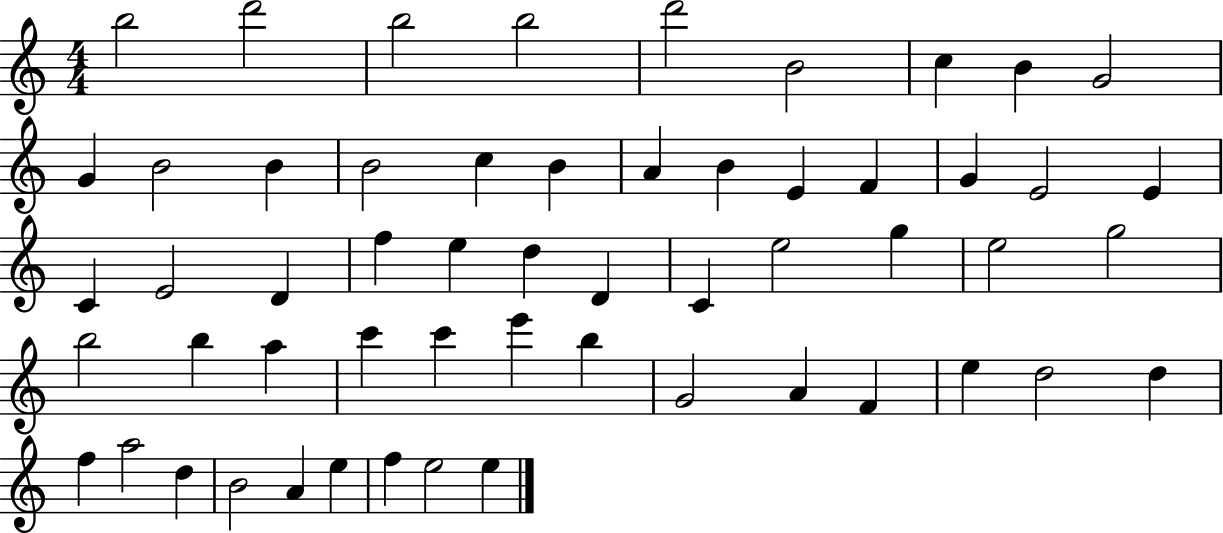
B5/h D6/h B5/h B5/h D6/h B4/h C5/q B4/q G4/h G4/q B4/h B4/q B4/h C5/q B4/q A4/q B4/q E4/q F4/q G4/q E4/h E4/q C4/q E4/h D4/q F5/q E5/q D5/q D4/q C4/q E5/h G5/q E5/h G5/h B5/h B5/q A5/q C6/q C6/q E6/q B5/q G4/h A4/q F4/q E5/q D5/h D5/q F5/q A5/h D5/q B4/h A4/q E5/q F5/q E5/h E5/q